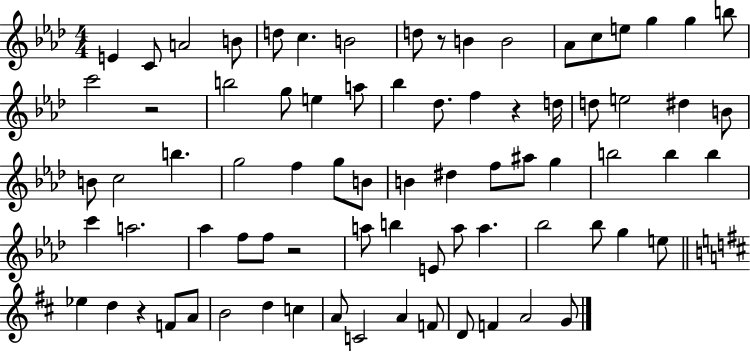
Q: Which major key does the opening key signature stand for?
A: Ab major